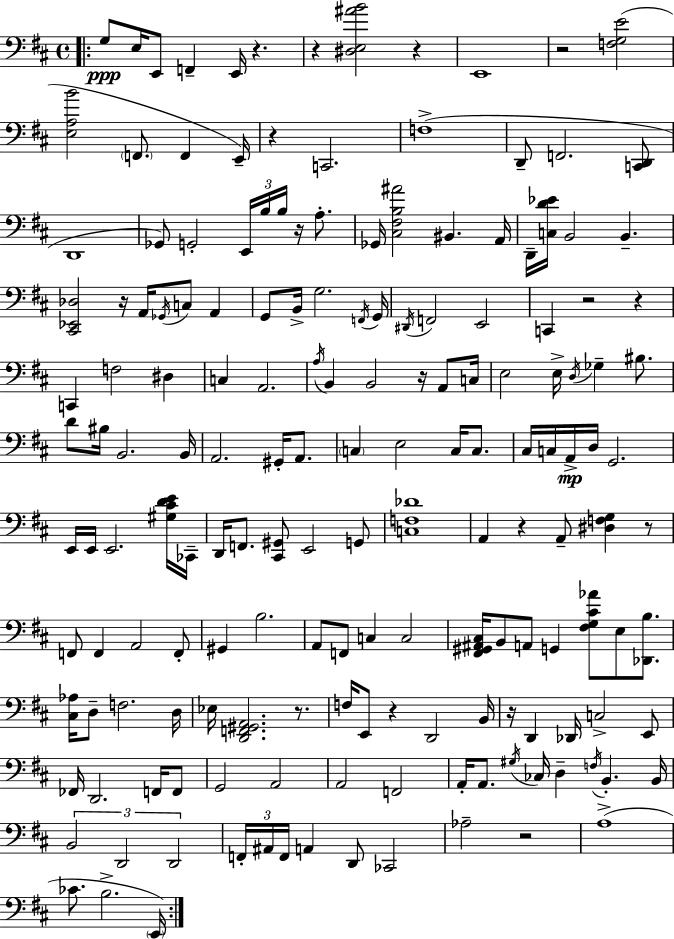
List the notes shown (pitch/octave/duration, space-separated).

G3/e E3/s E2/e F2/q E2/s R/q. R/q [D#3,E3,A#4,B4]/h R/q E2/w R/h [F3,G3,E4]/h [E3,A3,B4]/h F2/e. F2/q E2/s R/q C2/h. F3/w D2/e F2/h. [C2,D2]/e D2/w Gb2/e G2/h 3(E2/s B3/s B3/s) R/s A3/e. Gb2/s [C#3,F#3,B3,A#4]/h B#2/q. A2/s D2/s [C3,D4,Eb4]/s B2/h B2/q. [C#2,Eb2,Db3]/h R/s A2/s {Gb2/s} C3/e A2/q G2/e B2/s G3/h. {F2/s} G2/s {D#2/s} F2/h E2/h C2/q R/h R/q C2/q F3/h D#3/q C3/q A2/h. {A3/s} B2/q B2/h R/s A2/e C3/s E3/h E3/s {D3/s} Gb3/q B#3/e. D4/e B#3/s B2/h. B2/s A2/h. G#2/s A2/e. C3/q E3/h C3/s C3/e. C#3/s C3/s A2/s D3/s G2/h. E2/s E2/s E2/h. [G#3,C#4,D4,E4]/s Cb2/s D2/s F2/e. [C#2,G#2]/e E2/h G2/e [C3,F3,Db4]/w A2/q R/q A2/e [D#3,F3,G3]/q R/e F2/e F2/q A2/h F2/e G#2/q B3/h. A2/e F2/e C3/q C3/h [F#2,G#2,A#2,C#3]/s B2/e A2/e G2/q [F#3,G3,C#4,Ab4]/e E3/e [Db2,B3]/e. [C#3,Ab3]/s D3/e F3/h. D3/s Eb3/s [D2,F2,G#2,A2]/h. R/e. F3/s E2/e R/q D2/h B2/s R/s D2/q Db2/s C3/h E2/e Fb2/s D2/h. F2/s F2/e G2/h A2/h A2/h F2/h A2/s A2/e. {G#3/s} Cb3/s D3/q {F3/s} B2/q. B2/s 3(B2/h D2/h D2/h) 3(F2/s A#2/s F2/s) A2/q D2/e Cb2/h Ab3/h R/h A3/w Cb4/e. B3/h. E2/s